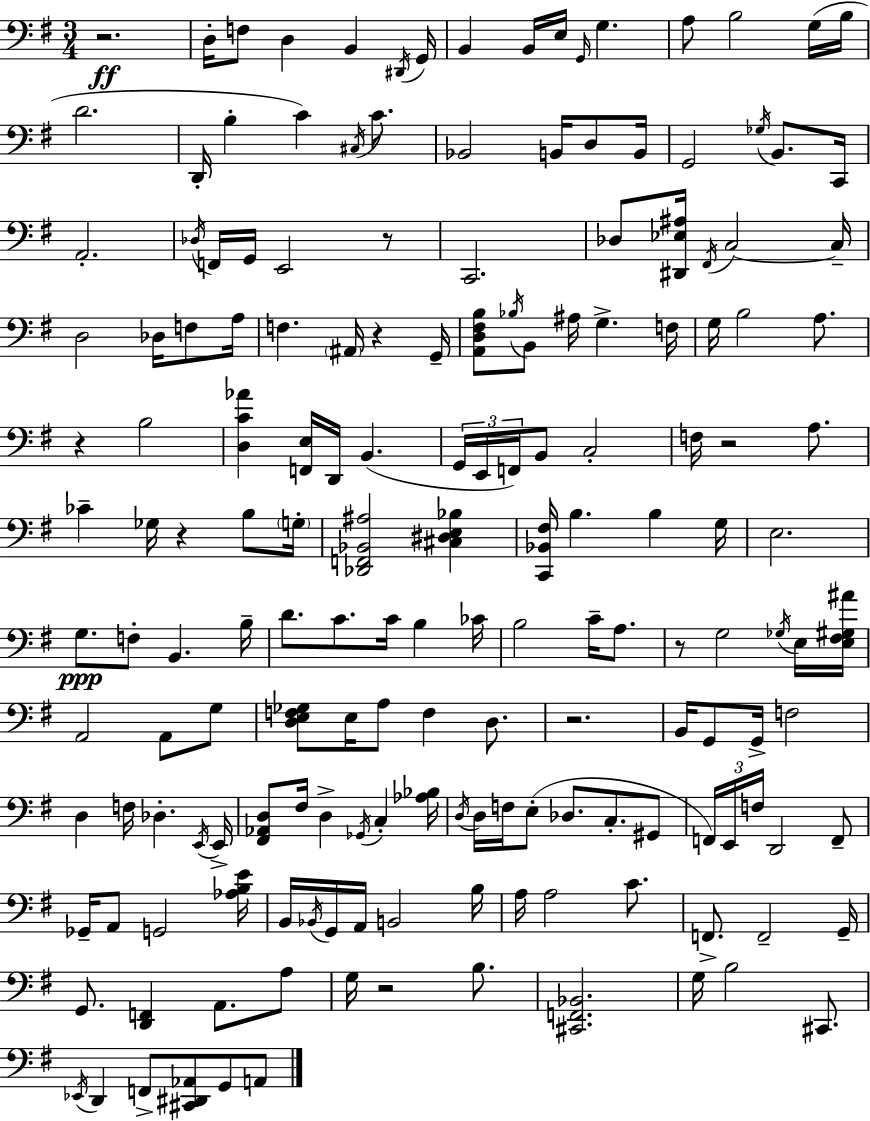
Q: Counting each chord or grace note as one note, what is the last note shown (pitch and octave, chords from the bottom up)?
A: A2